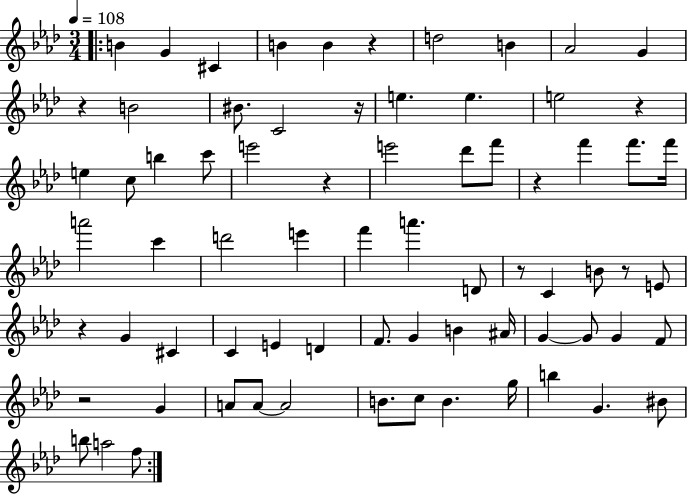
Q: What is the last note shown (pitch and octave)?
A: F5